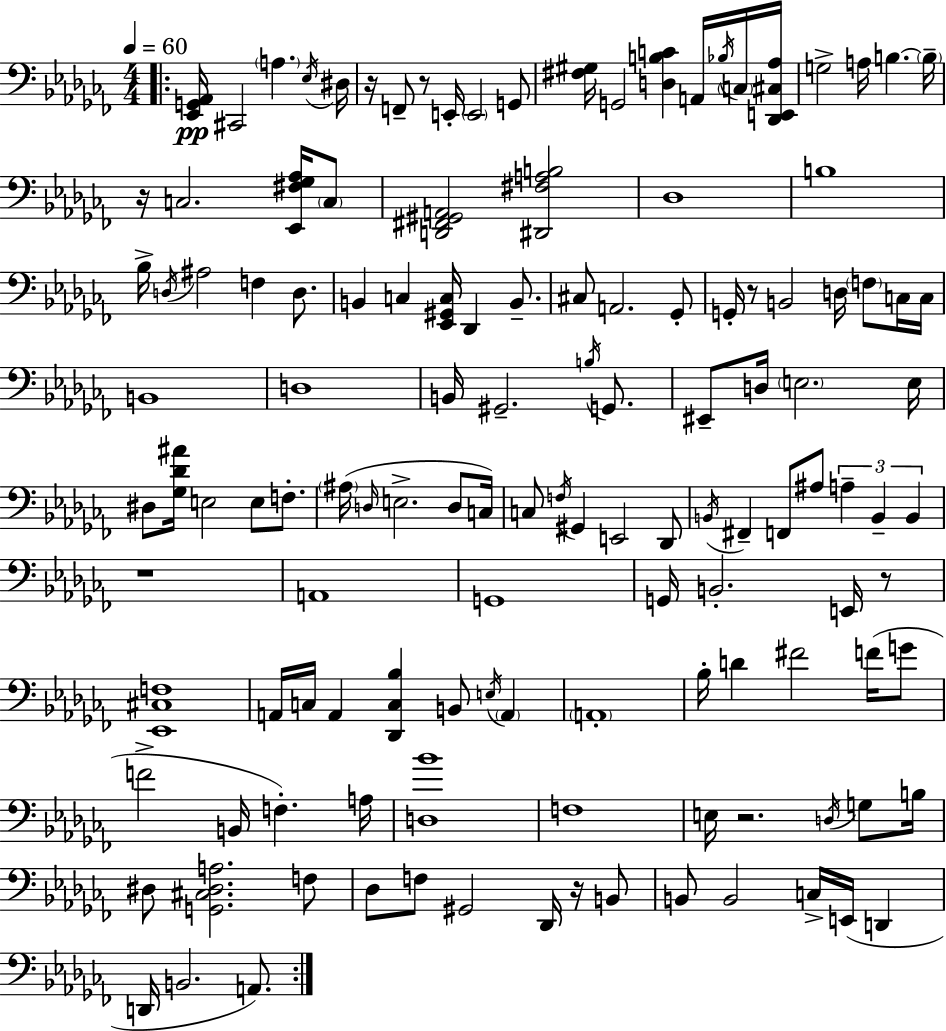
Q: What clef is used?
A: bass